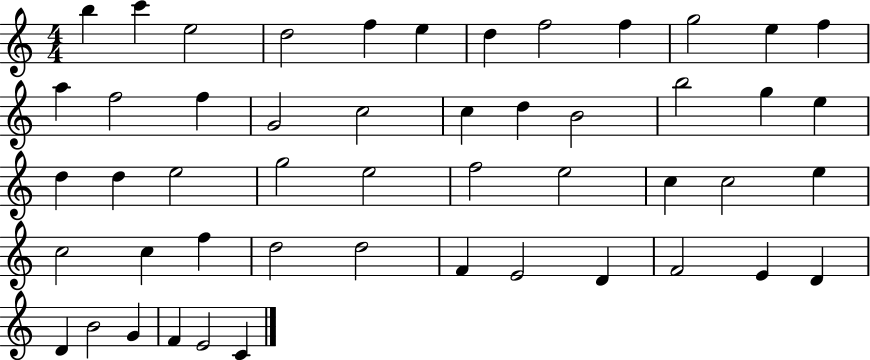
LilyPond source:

{
  \clef treble
  \numericTimeSignature
  \time 4/4
  \key c \major
  b''4 c'''4 e''2 | d''2 f''4 e''4 | d''4 f''2 f''4 | g''2 e''4 f''4 | \break a''4 f''2 f''4 | g'2 c''2 | c''4 d''4 b'2 | b''2 g''4 e''4 | \break d''4 d''4 e''2 | g''2 e''2 | f''2 e''2 | c''4 c''2 e''4 | \break c''2 c''4 f''4 | d''2 d''2 | f'4 e'2 d'4 | f'2 e'4 d'4 | \break d'4 b'2 g'4 | f'4 e'2 c'4 | \bar "|."
}